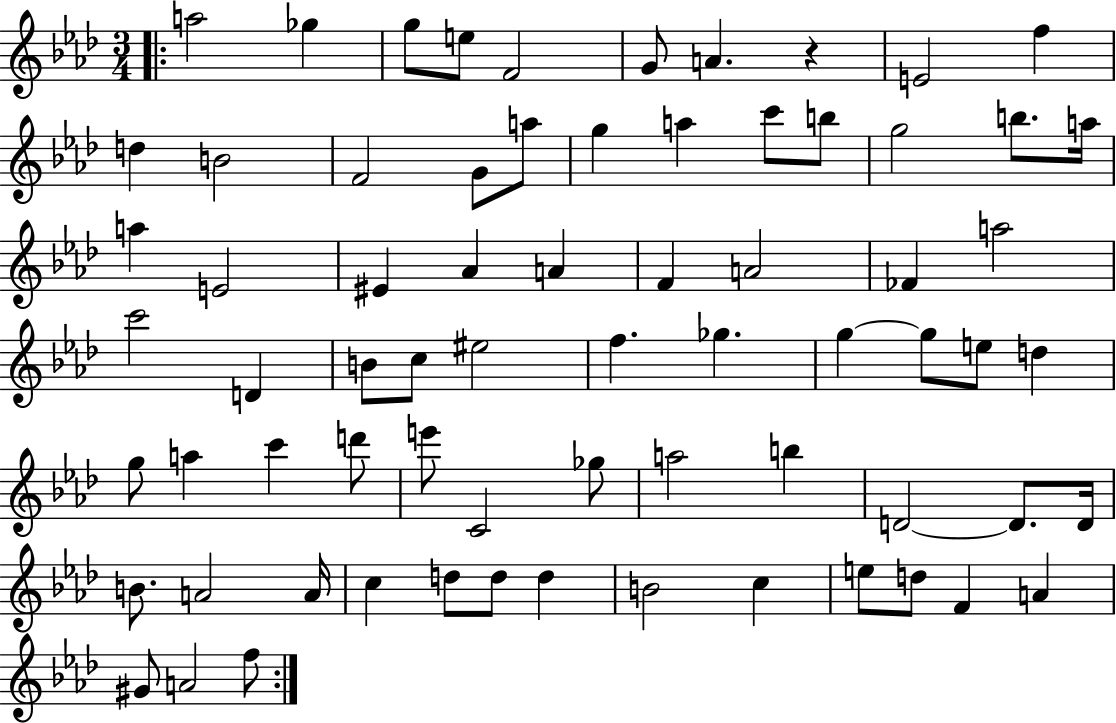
A5/h Gb5/q G5/e E5/e F4/h G4/e A4/q. R/q E4/h F5/q D5/q B4/h F4/h G4/e A5/e G5/q A5/q C6/e B5/e G5/h B5/e. A5/s A5/q E4/h E#4/q Ab4/q A4/q F4/q A4/h Fb4/q A5/h C6/h D4/q B4/e C5/e E#5/h F5/q. Gb5/q. G5/q G5/e E5/e D5/q G5/e A5/q C6/q D6/e E6/e C4/h Gb5/e A5/h B5/q D4/h D4/e. D4/s B4/e. A4/h A4/s C5/q D5/e D5/e D5/q B4/h C5/q E5/e D5/e F4/q A4/q G#4/e A4/h F5/e